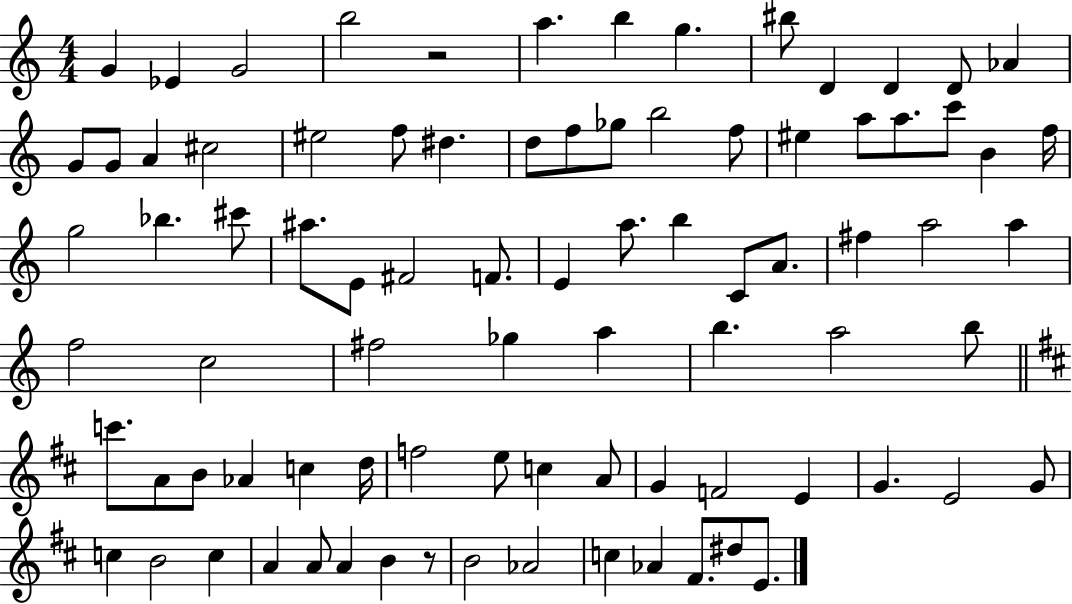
{
  \clef treble
  \numericTimeSignature
  \time 4/4
  \key c \major
  g'4 ees'4 g'2 | b''2 r2 | a''4. b''4 g''4. | bis''8 d'4 d'4 d'8 aes'4 | \break g'8 g'8 a'4 cis''2 | eis''2 f''8 dis''4. | d''8 f''8 ges''8 b''2 f''8 | eis''4 a''8 a''8. c'''8 b'4 f''16 | \break g''2 bes''4. cis'''8 | ais''8. e'8 fis'2 f'8. | e'4 a''8. b''4 c'8 a'8. | fis''4 a''2 a''4 | \break f''2 c''2 | fis''2 ges''4 a''4 | b''4. a''2 b''8 | \bar "||" \break \key b \minor c'''8. a'8 b'8 aes'4 c''4 d''16 | f''2 e''8 c''4 a'8 | g'4 f'2 e'4 | g'4. e'2 g'8 | \break c''4 b'2 c''4 | a'4 a'8 a'4 b'4 r8 | b'2 aes'2 | c''4 aes'4 fis'8. dis''8 e'8. | \break \bar "|."
}